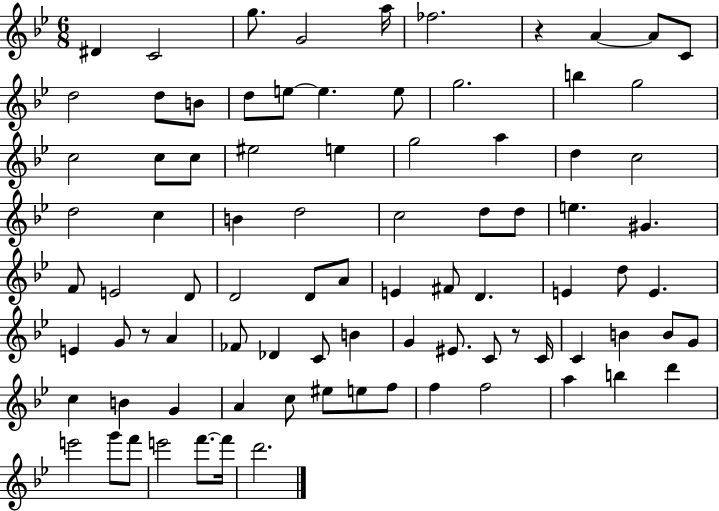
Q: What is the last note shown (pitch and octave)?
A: D6